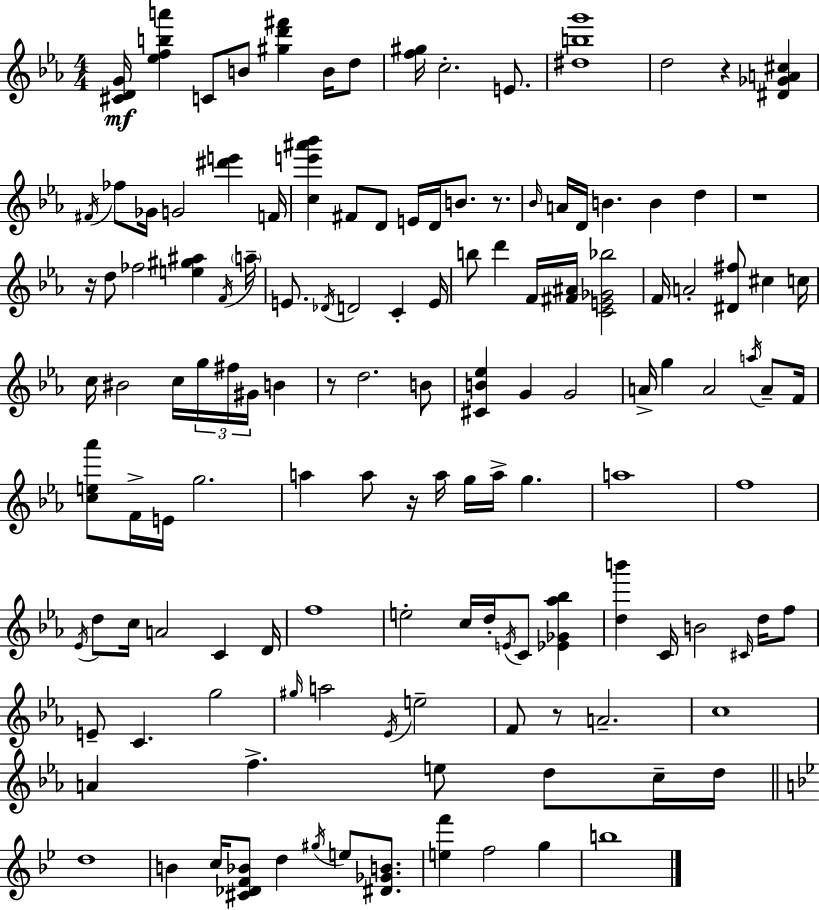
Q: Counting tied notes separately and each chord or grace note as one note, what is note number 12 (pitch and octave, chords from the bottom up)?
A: D5